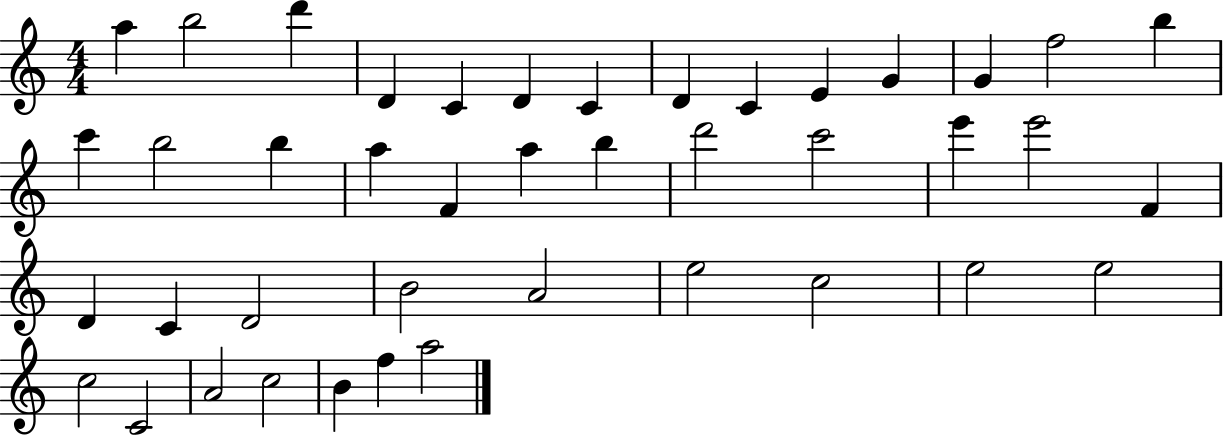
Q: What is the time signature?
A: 4/4